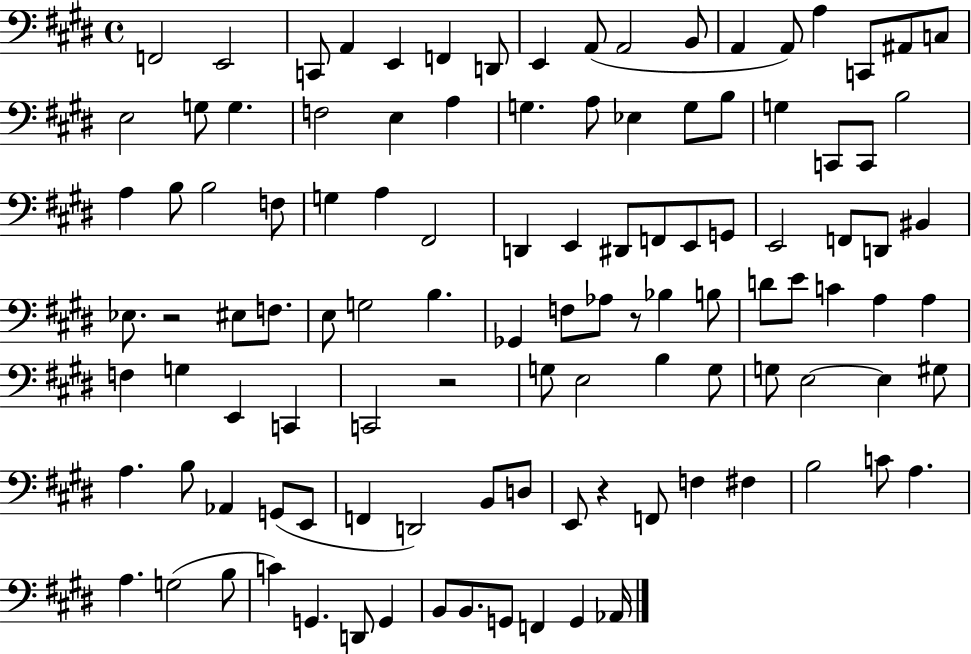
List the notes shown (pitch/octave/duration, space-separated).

F2/h E2/h C2/e A2/q E2/q F2/q D2/e E2/q A2/e A2/h B2/e A2/q A2/e A3/q C2/e A#2/e C3/e E3/h G3/e G3/q. F3/h E3/q A3/q G3/q. A3/e Eb3/q G3/e B3/e G3/q C2/e C2/e B3/h A3/q B3/e B3/h F3/e G3/q A3/q F#2/h D2/q E2/q D#2/e F2/e E2/e G2/e E2/h F2/e D2/e B#2/q Eb3/e. R/h E#3/e F3/e. E3/e G3/h B3/q. Gb2/q F3/e Ab3/e R/e Bb3/q B3/e D4/e E4/e C4/q A3/q A3/q F3/q G3/q E2/q C2/q C2/h R/h G3/e E3/h B3/q G3/e G3/e E3/h E3/q G#3/e A3/q. B3/e Ab2/q G2/e E2/e F2/q D2/h B2/e D3/e E2/e R/q F2/e F3/q F#3/q B3/h C4/e A3/q. A3/q. G3/h B3/e C4/q G2/q. D2/e G2/q B2/e B2/e. G2/e F2/q G2/q Ab2/s